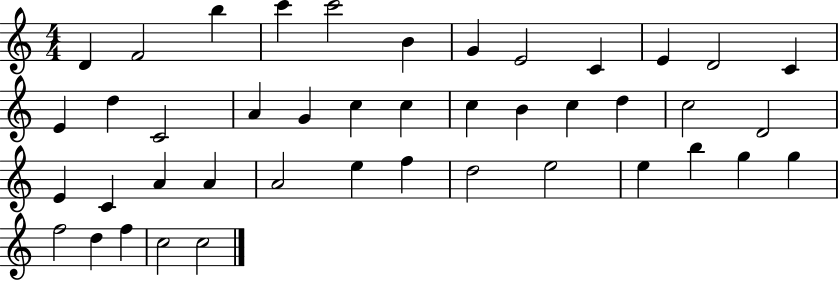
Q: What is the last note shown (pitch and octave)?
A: C5